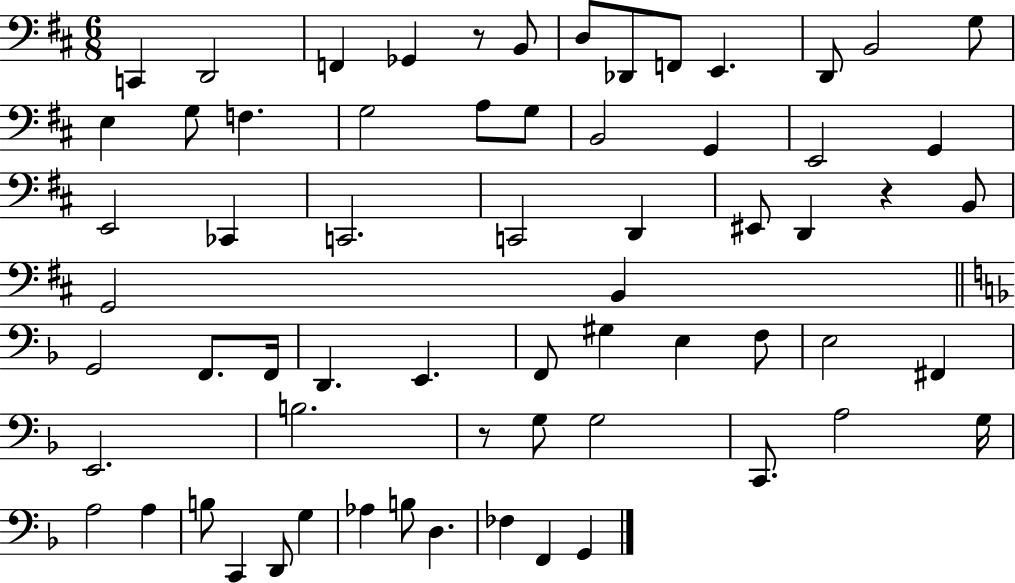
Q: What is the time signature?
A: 6/8